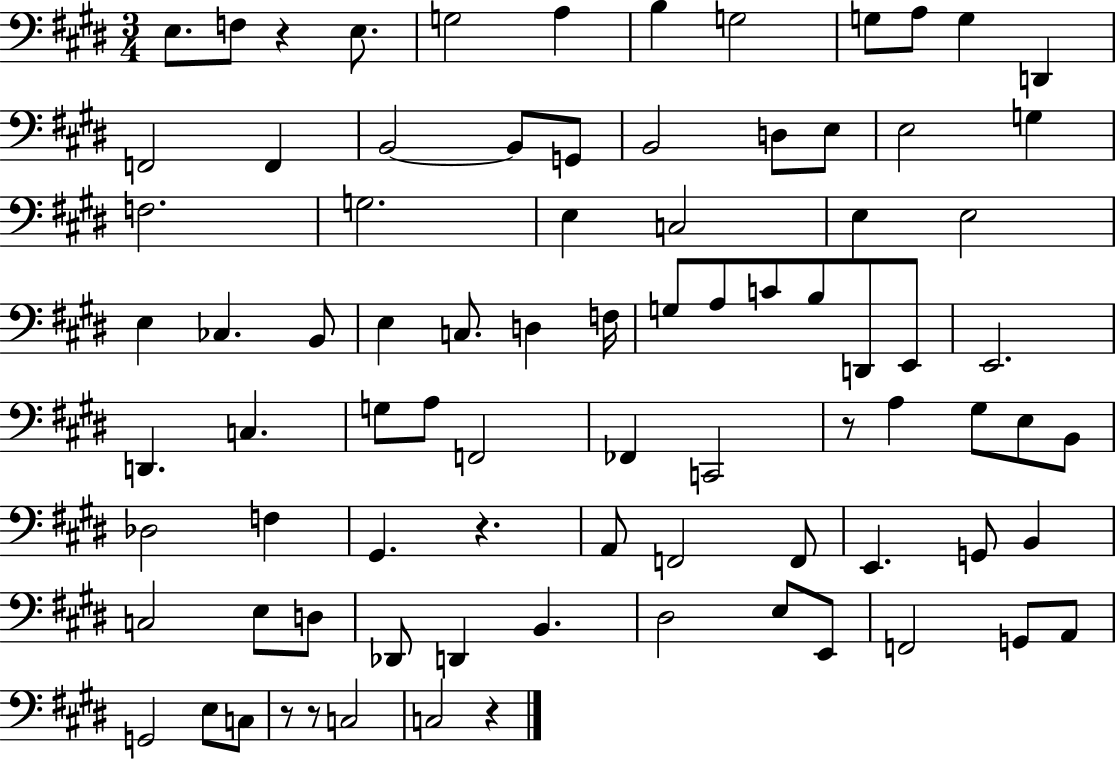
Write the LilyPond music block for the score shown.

{
  \clef bass
  \numericTimeSignature
  \time 3/4
  \key e \major
  e8. f8 r4 e8. | g2 a4 | b4 g2 | g8 a8 g4 d,4 | \break f,2 f,4 | b,2~ b,8 g,8 | b,2 d8 e8 | e2 g4 | \break f2. | g2. | e4 c2 | e4 e2 | \break e4 ces4. b,8 | e4 c8. d4 f16 | g8 a8 c'8 b8 d,8 e,8 | e,2. | \break d,4. c4. | g8 a8 f,2 | fes,4 c,2 | r8 a4 gis8 e8 b,8 | \break des2 f4 | gis,4. r4. | a,8 f,2 f,8 | e,4. g,8 b,4 | \break c2 e8 d8 | des,8 d,4 b,4. | dis2 e8 e,8 | f,2 g,8 a,8 | \break g,2 e8 c8 | r8 r8 c2 | c2 r4 | \bar "|."
}